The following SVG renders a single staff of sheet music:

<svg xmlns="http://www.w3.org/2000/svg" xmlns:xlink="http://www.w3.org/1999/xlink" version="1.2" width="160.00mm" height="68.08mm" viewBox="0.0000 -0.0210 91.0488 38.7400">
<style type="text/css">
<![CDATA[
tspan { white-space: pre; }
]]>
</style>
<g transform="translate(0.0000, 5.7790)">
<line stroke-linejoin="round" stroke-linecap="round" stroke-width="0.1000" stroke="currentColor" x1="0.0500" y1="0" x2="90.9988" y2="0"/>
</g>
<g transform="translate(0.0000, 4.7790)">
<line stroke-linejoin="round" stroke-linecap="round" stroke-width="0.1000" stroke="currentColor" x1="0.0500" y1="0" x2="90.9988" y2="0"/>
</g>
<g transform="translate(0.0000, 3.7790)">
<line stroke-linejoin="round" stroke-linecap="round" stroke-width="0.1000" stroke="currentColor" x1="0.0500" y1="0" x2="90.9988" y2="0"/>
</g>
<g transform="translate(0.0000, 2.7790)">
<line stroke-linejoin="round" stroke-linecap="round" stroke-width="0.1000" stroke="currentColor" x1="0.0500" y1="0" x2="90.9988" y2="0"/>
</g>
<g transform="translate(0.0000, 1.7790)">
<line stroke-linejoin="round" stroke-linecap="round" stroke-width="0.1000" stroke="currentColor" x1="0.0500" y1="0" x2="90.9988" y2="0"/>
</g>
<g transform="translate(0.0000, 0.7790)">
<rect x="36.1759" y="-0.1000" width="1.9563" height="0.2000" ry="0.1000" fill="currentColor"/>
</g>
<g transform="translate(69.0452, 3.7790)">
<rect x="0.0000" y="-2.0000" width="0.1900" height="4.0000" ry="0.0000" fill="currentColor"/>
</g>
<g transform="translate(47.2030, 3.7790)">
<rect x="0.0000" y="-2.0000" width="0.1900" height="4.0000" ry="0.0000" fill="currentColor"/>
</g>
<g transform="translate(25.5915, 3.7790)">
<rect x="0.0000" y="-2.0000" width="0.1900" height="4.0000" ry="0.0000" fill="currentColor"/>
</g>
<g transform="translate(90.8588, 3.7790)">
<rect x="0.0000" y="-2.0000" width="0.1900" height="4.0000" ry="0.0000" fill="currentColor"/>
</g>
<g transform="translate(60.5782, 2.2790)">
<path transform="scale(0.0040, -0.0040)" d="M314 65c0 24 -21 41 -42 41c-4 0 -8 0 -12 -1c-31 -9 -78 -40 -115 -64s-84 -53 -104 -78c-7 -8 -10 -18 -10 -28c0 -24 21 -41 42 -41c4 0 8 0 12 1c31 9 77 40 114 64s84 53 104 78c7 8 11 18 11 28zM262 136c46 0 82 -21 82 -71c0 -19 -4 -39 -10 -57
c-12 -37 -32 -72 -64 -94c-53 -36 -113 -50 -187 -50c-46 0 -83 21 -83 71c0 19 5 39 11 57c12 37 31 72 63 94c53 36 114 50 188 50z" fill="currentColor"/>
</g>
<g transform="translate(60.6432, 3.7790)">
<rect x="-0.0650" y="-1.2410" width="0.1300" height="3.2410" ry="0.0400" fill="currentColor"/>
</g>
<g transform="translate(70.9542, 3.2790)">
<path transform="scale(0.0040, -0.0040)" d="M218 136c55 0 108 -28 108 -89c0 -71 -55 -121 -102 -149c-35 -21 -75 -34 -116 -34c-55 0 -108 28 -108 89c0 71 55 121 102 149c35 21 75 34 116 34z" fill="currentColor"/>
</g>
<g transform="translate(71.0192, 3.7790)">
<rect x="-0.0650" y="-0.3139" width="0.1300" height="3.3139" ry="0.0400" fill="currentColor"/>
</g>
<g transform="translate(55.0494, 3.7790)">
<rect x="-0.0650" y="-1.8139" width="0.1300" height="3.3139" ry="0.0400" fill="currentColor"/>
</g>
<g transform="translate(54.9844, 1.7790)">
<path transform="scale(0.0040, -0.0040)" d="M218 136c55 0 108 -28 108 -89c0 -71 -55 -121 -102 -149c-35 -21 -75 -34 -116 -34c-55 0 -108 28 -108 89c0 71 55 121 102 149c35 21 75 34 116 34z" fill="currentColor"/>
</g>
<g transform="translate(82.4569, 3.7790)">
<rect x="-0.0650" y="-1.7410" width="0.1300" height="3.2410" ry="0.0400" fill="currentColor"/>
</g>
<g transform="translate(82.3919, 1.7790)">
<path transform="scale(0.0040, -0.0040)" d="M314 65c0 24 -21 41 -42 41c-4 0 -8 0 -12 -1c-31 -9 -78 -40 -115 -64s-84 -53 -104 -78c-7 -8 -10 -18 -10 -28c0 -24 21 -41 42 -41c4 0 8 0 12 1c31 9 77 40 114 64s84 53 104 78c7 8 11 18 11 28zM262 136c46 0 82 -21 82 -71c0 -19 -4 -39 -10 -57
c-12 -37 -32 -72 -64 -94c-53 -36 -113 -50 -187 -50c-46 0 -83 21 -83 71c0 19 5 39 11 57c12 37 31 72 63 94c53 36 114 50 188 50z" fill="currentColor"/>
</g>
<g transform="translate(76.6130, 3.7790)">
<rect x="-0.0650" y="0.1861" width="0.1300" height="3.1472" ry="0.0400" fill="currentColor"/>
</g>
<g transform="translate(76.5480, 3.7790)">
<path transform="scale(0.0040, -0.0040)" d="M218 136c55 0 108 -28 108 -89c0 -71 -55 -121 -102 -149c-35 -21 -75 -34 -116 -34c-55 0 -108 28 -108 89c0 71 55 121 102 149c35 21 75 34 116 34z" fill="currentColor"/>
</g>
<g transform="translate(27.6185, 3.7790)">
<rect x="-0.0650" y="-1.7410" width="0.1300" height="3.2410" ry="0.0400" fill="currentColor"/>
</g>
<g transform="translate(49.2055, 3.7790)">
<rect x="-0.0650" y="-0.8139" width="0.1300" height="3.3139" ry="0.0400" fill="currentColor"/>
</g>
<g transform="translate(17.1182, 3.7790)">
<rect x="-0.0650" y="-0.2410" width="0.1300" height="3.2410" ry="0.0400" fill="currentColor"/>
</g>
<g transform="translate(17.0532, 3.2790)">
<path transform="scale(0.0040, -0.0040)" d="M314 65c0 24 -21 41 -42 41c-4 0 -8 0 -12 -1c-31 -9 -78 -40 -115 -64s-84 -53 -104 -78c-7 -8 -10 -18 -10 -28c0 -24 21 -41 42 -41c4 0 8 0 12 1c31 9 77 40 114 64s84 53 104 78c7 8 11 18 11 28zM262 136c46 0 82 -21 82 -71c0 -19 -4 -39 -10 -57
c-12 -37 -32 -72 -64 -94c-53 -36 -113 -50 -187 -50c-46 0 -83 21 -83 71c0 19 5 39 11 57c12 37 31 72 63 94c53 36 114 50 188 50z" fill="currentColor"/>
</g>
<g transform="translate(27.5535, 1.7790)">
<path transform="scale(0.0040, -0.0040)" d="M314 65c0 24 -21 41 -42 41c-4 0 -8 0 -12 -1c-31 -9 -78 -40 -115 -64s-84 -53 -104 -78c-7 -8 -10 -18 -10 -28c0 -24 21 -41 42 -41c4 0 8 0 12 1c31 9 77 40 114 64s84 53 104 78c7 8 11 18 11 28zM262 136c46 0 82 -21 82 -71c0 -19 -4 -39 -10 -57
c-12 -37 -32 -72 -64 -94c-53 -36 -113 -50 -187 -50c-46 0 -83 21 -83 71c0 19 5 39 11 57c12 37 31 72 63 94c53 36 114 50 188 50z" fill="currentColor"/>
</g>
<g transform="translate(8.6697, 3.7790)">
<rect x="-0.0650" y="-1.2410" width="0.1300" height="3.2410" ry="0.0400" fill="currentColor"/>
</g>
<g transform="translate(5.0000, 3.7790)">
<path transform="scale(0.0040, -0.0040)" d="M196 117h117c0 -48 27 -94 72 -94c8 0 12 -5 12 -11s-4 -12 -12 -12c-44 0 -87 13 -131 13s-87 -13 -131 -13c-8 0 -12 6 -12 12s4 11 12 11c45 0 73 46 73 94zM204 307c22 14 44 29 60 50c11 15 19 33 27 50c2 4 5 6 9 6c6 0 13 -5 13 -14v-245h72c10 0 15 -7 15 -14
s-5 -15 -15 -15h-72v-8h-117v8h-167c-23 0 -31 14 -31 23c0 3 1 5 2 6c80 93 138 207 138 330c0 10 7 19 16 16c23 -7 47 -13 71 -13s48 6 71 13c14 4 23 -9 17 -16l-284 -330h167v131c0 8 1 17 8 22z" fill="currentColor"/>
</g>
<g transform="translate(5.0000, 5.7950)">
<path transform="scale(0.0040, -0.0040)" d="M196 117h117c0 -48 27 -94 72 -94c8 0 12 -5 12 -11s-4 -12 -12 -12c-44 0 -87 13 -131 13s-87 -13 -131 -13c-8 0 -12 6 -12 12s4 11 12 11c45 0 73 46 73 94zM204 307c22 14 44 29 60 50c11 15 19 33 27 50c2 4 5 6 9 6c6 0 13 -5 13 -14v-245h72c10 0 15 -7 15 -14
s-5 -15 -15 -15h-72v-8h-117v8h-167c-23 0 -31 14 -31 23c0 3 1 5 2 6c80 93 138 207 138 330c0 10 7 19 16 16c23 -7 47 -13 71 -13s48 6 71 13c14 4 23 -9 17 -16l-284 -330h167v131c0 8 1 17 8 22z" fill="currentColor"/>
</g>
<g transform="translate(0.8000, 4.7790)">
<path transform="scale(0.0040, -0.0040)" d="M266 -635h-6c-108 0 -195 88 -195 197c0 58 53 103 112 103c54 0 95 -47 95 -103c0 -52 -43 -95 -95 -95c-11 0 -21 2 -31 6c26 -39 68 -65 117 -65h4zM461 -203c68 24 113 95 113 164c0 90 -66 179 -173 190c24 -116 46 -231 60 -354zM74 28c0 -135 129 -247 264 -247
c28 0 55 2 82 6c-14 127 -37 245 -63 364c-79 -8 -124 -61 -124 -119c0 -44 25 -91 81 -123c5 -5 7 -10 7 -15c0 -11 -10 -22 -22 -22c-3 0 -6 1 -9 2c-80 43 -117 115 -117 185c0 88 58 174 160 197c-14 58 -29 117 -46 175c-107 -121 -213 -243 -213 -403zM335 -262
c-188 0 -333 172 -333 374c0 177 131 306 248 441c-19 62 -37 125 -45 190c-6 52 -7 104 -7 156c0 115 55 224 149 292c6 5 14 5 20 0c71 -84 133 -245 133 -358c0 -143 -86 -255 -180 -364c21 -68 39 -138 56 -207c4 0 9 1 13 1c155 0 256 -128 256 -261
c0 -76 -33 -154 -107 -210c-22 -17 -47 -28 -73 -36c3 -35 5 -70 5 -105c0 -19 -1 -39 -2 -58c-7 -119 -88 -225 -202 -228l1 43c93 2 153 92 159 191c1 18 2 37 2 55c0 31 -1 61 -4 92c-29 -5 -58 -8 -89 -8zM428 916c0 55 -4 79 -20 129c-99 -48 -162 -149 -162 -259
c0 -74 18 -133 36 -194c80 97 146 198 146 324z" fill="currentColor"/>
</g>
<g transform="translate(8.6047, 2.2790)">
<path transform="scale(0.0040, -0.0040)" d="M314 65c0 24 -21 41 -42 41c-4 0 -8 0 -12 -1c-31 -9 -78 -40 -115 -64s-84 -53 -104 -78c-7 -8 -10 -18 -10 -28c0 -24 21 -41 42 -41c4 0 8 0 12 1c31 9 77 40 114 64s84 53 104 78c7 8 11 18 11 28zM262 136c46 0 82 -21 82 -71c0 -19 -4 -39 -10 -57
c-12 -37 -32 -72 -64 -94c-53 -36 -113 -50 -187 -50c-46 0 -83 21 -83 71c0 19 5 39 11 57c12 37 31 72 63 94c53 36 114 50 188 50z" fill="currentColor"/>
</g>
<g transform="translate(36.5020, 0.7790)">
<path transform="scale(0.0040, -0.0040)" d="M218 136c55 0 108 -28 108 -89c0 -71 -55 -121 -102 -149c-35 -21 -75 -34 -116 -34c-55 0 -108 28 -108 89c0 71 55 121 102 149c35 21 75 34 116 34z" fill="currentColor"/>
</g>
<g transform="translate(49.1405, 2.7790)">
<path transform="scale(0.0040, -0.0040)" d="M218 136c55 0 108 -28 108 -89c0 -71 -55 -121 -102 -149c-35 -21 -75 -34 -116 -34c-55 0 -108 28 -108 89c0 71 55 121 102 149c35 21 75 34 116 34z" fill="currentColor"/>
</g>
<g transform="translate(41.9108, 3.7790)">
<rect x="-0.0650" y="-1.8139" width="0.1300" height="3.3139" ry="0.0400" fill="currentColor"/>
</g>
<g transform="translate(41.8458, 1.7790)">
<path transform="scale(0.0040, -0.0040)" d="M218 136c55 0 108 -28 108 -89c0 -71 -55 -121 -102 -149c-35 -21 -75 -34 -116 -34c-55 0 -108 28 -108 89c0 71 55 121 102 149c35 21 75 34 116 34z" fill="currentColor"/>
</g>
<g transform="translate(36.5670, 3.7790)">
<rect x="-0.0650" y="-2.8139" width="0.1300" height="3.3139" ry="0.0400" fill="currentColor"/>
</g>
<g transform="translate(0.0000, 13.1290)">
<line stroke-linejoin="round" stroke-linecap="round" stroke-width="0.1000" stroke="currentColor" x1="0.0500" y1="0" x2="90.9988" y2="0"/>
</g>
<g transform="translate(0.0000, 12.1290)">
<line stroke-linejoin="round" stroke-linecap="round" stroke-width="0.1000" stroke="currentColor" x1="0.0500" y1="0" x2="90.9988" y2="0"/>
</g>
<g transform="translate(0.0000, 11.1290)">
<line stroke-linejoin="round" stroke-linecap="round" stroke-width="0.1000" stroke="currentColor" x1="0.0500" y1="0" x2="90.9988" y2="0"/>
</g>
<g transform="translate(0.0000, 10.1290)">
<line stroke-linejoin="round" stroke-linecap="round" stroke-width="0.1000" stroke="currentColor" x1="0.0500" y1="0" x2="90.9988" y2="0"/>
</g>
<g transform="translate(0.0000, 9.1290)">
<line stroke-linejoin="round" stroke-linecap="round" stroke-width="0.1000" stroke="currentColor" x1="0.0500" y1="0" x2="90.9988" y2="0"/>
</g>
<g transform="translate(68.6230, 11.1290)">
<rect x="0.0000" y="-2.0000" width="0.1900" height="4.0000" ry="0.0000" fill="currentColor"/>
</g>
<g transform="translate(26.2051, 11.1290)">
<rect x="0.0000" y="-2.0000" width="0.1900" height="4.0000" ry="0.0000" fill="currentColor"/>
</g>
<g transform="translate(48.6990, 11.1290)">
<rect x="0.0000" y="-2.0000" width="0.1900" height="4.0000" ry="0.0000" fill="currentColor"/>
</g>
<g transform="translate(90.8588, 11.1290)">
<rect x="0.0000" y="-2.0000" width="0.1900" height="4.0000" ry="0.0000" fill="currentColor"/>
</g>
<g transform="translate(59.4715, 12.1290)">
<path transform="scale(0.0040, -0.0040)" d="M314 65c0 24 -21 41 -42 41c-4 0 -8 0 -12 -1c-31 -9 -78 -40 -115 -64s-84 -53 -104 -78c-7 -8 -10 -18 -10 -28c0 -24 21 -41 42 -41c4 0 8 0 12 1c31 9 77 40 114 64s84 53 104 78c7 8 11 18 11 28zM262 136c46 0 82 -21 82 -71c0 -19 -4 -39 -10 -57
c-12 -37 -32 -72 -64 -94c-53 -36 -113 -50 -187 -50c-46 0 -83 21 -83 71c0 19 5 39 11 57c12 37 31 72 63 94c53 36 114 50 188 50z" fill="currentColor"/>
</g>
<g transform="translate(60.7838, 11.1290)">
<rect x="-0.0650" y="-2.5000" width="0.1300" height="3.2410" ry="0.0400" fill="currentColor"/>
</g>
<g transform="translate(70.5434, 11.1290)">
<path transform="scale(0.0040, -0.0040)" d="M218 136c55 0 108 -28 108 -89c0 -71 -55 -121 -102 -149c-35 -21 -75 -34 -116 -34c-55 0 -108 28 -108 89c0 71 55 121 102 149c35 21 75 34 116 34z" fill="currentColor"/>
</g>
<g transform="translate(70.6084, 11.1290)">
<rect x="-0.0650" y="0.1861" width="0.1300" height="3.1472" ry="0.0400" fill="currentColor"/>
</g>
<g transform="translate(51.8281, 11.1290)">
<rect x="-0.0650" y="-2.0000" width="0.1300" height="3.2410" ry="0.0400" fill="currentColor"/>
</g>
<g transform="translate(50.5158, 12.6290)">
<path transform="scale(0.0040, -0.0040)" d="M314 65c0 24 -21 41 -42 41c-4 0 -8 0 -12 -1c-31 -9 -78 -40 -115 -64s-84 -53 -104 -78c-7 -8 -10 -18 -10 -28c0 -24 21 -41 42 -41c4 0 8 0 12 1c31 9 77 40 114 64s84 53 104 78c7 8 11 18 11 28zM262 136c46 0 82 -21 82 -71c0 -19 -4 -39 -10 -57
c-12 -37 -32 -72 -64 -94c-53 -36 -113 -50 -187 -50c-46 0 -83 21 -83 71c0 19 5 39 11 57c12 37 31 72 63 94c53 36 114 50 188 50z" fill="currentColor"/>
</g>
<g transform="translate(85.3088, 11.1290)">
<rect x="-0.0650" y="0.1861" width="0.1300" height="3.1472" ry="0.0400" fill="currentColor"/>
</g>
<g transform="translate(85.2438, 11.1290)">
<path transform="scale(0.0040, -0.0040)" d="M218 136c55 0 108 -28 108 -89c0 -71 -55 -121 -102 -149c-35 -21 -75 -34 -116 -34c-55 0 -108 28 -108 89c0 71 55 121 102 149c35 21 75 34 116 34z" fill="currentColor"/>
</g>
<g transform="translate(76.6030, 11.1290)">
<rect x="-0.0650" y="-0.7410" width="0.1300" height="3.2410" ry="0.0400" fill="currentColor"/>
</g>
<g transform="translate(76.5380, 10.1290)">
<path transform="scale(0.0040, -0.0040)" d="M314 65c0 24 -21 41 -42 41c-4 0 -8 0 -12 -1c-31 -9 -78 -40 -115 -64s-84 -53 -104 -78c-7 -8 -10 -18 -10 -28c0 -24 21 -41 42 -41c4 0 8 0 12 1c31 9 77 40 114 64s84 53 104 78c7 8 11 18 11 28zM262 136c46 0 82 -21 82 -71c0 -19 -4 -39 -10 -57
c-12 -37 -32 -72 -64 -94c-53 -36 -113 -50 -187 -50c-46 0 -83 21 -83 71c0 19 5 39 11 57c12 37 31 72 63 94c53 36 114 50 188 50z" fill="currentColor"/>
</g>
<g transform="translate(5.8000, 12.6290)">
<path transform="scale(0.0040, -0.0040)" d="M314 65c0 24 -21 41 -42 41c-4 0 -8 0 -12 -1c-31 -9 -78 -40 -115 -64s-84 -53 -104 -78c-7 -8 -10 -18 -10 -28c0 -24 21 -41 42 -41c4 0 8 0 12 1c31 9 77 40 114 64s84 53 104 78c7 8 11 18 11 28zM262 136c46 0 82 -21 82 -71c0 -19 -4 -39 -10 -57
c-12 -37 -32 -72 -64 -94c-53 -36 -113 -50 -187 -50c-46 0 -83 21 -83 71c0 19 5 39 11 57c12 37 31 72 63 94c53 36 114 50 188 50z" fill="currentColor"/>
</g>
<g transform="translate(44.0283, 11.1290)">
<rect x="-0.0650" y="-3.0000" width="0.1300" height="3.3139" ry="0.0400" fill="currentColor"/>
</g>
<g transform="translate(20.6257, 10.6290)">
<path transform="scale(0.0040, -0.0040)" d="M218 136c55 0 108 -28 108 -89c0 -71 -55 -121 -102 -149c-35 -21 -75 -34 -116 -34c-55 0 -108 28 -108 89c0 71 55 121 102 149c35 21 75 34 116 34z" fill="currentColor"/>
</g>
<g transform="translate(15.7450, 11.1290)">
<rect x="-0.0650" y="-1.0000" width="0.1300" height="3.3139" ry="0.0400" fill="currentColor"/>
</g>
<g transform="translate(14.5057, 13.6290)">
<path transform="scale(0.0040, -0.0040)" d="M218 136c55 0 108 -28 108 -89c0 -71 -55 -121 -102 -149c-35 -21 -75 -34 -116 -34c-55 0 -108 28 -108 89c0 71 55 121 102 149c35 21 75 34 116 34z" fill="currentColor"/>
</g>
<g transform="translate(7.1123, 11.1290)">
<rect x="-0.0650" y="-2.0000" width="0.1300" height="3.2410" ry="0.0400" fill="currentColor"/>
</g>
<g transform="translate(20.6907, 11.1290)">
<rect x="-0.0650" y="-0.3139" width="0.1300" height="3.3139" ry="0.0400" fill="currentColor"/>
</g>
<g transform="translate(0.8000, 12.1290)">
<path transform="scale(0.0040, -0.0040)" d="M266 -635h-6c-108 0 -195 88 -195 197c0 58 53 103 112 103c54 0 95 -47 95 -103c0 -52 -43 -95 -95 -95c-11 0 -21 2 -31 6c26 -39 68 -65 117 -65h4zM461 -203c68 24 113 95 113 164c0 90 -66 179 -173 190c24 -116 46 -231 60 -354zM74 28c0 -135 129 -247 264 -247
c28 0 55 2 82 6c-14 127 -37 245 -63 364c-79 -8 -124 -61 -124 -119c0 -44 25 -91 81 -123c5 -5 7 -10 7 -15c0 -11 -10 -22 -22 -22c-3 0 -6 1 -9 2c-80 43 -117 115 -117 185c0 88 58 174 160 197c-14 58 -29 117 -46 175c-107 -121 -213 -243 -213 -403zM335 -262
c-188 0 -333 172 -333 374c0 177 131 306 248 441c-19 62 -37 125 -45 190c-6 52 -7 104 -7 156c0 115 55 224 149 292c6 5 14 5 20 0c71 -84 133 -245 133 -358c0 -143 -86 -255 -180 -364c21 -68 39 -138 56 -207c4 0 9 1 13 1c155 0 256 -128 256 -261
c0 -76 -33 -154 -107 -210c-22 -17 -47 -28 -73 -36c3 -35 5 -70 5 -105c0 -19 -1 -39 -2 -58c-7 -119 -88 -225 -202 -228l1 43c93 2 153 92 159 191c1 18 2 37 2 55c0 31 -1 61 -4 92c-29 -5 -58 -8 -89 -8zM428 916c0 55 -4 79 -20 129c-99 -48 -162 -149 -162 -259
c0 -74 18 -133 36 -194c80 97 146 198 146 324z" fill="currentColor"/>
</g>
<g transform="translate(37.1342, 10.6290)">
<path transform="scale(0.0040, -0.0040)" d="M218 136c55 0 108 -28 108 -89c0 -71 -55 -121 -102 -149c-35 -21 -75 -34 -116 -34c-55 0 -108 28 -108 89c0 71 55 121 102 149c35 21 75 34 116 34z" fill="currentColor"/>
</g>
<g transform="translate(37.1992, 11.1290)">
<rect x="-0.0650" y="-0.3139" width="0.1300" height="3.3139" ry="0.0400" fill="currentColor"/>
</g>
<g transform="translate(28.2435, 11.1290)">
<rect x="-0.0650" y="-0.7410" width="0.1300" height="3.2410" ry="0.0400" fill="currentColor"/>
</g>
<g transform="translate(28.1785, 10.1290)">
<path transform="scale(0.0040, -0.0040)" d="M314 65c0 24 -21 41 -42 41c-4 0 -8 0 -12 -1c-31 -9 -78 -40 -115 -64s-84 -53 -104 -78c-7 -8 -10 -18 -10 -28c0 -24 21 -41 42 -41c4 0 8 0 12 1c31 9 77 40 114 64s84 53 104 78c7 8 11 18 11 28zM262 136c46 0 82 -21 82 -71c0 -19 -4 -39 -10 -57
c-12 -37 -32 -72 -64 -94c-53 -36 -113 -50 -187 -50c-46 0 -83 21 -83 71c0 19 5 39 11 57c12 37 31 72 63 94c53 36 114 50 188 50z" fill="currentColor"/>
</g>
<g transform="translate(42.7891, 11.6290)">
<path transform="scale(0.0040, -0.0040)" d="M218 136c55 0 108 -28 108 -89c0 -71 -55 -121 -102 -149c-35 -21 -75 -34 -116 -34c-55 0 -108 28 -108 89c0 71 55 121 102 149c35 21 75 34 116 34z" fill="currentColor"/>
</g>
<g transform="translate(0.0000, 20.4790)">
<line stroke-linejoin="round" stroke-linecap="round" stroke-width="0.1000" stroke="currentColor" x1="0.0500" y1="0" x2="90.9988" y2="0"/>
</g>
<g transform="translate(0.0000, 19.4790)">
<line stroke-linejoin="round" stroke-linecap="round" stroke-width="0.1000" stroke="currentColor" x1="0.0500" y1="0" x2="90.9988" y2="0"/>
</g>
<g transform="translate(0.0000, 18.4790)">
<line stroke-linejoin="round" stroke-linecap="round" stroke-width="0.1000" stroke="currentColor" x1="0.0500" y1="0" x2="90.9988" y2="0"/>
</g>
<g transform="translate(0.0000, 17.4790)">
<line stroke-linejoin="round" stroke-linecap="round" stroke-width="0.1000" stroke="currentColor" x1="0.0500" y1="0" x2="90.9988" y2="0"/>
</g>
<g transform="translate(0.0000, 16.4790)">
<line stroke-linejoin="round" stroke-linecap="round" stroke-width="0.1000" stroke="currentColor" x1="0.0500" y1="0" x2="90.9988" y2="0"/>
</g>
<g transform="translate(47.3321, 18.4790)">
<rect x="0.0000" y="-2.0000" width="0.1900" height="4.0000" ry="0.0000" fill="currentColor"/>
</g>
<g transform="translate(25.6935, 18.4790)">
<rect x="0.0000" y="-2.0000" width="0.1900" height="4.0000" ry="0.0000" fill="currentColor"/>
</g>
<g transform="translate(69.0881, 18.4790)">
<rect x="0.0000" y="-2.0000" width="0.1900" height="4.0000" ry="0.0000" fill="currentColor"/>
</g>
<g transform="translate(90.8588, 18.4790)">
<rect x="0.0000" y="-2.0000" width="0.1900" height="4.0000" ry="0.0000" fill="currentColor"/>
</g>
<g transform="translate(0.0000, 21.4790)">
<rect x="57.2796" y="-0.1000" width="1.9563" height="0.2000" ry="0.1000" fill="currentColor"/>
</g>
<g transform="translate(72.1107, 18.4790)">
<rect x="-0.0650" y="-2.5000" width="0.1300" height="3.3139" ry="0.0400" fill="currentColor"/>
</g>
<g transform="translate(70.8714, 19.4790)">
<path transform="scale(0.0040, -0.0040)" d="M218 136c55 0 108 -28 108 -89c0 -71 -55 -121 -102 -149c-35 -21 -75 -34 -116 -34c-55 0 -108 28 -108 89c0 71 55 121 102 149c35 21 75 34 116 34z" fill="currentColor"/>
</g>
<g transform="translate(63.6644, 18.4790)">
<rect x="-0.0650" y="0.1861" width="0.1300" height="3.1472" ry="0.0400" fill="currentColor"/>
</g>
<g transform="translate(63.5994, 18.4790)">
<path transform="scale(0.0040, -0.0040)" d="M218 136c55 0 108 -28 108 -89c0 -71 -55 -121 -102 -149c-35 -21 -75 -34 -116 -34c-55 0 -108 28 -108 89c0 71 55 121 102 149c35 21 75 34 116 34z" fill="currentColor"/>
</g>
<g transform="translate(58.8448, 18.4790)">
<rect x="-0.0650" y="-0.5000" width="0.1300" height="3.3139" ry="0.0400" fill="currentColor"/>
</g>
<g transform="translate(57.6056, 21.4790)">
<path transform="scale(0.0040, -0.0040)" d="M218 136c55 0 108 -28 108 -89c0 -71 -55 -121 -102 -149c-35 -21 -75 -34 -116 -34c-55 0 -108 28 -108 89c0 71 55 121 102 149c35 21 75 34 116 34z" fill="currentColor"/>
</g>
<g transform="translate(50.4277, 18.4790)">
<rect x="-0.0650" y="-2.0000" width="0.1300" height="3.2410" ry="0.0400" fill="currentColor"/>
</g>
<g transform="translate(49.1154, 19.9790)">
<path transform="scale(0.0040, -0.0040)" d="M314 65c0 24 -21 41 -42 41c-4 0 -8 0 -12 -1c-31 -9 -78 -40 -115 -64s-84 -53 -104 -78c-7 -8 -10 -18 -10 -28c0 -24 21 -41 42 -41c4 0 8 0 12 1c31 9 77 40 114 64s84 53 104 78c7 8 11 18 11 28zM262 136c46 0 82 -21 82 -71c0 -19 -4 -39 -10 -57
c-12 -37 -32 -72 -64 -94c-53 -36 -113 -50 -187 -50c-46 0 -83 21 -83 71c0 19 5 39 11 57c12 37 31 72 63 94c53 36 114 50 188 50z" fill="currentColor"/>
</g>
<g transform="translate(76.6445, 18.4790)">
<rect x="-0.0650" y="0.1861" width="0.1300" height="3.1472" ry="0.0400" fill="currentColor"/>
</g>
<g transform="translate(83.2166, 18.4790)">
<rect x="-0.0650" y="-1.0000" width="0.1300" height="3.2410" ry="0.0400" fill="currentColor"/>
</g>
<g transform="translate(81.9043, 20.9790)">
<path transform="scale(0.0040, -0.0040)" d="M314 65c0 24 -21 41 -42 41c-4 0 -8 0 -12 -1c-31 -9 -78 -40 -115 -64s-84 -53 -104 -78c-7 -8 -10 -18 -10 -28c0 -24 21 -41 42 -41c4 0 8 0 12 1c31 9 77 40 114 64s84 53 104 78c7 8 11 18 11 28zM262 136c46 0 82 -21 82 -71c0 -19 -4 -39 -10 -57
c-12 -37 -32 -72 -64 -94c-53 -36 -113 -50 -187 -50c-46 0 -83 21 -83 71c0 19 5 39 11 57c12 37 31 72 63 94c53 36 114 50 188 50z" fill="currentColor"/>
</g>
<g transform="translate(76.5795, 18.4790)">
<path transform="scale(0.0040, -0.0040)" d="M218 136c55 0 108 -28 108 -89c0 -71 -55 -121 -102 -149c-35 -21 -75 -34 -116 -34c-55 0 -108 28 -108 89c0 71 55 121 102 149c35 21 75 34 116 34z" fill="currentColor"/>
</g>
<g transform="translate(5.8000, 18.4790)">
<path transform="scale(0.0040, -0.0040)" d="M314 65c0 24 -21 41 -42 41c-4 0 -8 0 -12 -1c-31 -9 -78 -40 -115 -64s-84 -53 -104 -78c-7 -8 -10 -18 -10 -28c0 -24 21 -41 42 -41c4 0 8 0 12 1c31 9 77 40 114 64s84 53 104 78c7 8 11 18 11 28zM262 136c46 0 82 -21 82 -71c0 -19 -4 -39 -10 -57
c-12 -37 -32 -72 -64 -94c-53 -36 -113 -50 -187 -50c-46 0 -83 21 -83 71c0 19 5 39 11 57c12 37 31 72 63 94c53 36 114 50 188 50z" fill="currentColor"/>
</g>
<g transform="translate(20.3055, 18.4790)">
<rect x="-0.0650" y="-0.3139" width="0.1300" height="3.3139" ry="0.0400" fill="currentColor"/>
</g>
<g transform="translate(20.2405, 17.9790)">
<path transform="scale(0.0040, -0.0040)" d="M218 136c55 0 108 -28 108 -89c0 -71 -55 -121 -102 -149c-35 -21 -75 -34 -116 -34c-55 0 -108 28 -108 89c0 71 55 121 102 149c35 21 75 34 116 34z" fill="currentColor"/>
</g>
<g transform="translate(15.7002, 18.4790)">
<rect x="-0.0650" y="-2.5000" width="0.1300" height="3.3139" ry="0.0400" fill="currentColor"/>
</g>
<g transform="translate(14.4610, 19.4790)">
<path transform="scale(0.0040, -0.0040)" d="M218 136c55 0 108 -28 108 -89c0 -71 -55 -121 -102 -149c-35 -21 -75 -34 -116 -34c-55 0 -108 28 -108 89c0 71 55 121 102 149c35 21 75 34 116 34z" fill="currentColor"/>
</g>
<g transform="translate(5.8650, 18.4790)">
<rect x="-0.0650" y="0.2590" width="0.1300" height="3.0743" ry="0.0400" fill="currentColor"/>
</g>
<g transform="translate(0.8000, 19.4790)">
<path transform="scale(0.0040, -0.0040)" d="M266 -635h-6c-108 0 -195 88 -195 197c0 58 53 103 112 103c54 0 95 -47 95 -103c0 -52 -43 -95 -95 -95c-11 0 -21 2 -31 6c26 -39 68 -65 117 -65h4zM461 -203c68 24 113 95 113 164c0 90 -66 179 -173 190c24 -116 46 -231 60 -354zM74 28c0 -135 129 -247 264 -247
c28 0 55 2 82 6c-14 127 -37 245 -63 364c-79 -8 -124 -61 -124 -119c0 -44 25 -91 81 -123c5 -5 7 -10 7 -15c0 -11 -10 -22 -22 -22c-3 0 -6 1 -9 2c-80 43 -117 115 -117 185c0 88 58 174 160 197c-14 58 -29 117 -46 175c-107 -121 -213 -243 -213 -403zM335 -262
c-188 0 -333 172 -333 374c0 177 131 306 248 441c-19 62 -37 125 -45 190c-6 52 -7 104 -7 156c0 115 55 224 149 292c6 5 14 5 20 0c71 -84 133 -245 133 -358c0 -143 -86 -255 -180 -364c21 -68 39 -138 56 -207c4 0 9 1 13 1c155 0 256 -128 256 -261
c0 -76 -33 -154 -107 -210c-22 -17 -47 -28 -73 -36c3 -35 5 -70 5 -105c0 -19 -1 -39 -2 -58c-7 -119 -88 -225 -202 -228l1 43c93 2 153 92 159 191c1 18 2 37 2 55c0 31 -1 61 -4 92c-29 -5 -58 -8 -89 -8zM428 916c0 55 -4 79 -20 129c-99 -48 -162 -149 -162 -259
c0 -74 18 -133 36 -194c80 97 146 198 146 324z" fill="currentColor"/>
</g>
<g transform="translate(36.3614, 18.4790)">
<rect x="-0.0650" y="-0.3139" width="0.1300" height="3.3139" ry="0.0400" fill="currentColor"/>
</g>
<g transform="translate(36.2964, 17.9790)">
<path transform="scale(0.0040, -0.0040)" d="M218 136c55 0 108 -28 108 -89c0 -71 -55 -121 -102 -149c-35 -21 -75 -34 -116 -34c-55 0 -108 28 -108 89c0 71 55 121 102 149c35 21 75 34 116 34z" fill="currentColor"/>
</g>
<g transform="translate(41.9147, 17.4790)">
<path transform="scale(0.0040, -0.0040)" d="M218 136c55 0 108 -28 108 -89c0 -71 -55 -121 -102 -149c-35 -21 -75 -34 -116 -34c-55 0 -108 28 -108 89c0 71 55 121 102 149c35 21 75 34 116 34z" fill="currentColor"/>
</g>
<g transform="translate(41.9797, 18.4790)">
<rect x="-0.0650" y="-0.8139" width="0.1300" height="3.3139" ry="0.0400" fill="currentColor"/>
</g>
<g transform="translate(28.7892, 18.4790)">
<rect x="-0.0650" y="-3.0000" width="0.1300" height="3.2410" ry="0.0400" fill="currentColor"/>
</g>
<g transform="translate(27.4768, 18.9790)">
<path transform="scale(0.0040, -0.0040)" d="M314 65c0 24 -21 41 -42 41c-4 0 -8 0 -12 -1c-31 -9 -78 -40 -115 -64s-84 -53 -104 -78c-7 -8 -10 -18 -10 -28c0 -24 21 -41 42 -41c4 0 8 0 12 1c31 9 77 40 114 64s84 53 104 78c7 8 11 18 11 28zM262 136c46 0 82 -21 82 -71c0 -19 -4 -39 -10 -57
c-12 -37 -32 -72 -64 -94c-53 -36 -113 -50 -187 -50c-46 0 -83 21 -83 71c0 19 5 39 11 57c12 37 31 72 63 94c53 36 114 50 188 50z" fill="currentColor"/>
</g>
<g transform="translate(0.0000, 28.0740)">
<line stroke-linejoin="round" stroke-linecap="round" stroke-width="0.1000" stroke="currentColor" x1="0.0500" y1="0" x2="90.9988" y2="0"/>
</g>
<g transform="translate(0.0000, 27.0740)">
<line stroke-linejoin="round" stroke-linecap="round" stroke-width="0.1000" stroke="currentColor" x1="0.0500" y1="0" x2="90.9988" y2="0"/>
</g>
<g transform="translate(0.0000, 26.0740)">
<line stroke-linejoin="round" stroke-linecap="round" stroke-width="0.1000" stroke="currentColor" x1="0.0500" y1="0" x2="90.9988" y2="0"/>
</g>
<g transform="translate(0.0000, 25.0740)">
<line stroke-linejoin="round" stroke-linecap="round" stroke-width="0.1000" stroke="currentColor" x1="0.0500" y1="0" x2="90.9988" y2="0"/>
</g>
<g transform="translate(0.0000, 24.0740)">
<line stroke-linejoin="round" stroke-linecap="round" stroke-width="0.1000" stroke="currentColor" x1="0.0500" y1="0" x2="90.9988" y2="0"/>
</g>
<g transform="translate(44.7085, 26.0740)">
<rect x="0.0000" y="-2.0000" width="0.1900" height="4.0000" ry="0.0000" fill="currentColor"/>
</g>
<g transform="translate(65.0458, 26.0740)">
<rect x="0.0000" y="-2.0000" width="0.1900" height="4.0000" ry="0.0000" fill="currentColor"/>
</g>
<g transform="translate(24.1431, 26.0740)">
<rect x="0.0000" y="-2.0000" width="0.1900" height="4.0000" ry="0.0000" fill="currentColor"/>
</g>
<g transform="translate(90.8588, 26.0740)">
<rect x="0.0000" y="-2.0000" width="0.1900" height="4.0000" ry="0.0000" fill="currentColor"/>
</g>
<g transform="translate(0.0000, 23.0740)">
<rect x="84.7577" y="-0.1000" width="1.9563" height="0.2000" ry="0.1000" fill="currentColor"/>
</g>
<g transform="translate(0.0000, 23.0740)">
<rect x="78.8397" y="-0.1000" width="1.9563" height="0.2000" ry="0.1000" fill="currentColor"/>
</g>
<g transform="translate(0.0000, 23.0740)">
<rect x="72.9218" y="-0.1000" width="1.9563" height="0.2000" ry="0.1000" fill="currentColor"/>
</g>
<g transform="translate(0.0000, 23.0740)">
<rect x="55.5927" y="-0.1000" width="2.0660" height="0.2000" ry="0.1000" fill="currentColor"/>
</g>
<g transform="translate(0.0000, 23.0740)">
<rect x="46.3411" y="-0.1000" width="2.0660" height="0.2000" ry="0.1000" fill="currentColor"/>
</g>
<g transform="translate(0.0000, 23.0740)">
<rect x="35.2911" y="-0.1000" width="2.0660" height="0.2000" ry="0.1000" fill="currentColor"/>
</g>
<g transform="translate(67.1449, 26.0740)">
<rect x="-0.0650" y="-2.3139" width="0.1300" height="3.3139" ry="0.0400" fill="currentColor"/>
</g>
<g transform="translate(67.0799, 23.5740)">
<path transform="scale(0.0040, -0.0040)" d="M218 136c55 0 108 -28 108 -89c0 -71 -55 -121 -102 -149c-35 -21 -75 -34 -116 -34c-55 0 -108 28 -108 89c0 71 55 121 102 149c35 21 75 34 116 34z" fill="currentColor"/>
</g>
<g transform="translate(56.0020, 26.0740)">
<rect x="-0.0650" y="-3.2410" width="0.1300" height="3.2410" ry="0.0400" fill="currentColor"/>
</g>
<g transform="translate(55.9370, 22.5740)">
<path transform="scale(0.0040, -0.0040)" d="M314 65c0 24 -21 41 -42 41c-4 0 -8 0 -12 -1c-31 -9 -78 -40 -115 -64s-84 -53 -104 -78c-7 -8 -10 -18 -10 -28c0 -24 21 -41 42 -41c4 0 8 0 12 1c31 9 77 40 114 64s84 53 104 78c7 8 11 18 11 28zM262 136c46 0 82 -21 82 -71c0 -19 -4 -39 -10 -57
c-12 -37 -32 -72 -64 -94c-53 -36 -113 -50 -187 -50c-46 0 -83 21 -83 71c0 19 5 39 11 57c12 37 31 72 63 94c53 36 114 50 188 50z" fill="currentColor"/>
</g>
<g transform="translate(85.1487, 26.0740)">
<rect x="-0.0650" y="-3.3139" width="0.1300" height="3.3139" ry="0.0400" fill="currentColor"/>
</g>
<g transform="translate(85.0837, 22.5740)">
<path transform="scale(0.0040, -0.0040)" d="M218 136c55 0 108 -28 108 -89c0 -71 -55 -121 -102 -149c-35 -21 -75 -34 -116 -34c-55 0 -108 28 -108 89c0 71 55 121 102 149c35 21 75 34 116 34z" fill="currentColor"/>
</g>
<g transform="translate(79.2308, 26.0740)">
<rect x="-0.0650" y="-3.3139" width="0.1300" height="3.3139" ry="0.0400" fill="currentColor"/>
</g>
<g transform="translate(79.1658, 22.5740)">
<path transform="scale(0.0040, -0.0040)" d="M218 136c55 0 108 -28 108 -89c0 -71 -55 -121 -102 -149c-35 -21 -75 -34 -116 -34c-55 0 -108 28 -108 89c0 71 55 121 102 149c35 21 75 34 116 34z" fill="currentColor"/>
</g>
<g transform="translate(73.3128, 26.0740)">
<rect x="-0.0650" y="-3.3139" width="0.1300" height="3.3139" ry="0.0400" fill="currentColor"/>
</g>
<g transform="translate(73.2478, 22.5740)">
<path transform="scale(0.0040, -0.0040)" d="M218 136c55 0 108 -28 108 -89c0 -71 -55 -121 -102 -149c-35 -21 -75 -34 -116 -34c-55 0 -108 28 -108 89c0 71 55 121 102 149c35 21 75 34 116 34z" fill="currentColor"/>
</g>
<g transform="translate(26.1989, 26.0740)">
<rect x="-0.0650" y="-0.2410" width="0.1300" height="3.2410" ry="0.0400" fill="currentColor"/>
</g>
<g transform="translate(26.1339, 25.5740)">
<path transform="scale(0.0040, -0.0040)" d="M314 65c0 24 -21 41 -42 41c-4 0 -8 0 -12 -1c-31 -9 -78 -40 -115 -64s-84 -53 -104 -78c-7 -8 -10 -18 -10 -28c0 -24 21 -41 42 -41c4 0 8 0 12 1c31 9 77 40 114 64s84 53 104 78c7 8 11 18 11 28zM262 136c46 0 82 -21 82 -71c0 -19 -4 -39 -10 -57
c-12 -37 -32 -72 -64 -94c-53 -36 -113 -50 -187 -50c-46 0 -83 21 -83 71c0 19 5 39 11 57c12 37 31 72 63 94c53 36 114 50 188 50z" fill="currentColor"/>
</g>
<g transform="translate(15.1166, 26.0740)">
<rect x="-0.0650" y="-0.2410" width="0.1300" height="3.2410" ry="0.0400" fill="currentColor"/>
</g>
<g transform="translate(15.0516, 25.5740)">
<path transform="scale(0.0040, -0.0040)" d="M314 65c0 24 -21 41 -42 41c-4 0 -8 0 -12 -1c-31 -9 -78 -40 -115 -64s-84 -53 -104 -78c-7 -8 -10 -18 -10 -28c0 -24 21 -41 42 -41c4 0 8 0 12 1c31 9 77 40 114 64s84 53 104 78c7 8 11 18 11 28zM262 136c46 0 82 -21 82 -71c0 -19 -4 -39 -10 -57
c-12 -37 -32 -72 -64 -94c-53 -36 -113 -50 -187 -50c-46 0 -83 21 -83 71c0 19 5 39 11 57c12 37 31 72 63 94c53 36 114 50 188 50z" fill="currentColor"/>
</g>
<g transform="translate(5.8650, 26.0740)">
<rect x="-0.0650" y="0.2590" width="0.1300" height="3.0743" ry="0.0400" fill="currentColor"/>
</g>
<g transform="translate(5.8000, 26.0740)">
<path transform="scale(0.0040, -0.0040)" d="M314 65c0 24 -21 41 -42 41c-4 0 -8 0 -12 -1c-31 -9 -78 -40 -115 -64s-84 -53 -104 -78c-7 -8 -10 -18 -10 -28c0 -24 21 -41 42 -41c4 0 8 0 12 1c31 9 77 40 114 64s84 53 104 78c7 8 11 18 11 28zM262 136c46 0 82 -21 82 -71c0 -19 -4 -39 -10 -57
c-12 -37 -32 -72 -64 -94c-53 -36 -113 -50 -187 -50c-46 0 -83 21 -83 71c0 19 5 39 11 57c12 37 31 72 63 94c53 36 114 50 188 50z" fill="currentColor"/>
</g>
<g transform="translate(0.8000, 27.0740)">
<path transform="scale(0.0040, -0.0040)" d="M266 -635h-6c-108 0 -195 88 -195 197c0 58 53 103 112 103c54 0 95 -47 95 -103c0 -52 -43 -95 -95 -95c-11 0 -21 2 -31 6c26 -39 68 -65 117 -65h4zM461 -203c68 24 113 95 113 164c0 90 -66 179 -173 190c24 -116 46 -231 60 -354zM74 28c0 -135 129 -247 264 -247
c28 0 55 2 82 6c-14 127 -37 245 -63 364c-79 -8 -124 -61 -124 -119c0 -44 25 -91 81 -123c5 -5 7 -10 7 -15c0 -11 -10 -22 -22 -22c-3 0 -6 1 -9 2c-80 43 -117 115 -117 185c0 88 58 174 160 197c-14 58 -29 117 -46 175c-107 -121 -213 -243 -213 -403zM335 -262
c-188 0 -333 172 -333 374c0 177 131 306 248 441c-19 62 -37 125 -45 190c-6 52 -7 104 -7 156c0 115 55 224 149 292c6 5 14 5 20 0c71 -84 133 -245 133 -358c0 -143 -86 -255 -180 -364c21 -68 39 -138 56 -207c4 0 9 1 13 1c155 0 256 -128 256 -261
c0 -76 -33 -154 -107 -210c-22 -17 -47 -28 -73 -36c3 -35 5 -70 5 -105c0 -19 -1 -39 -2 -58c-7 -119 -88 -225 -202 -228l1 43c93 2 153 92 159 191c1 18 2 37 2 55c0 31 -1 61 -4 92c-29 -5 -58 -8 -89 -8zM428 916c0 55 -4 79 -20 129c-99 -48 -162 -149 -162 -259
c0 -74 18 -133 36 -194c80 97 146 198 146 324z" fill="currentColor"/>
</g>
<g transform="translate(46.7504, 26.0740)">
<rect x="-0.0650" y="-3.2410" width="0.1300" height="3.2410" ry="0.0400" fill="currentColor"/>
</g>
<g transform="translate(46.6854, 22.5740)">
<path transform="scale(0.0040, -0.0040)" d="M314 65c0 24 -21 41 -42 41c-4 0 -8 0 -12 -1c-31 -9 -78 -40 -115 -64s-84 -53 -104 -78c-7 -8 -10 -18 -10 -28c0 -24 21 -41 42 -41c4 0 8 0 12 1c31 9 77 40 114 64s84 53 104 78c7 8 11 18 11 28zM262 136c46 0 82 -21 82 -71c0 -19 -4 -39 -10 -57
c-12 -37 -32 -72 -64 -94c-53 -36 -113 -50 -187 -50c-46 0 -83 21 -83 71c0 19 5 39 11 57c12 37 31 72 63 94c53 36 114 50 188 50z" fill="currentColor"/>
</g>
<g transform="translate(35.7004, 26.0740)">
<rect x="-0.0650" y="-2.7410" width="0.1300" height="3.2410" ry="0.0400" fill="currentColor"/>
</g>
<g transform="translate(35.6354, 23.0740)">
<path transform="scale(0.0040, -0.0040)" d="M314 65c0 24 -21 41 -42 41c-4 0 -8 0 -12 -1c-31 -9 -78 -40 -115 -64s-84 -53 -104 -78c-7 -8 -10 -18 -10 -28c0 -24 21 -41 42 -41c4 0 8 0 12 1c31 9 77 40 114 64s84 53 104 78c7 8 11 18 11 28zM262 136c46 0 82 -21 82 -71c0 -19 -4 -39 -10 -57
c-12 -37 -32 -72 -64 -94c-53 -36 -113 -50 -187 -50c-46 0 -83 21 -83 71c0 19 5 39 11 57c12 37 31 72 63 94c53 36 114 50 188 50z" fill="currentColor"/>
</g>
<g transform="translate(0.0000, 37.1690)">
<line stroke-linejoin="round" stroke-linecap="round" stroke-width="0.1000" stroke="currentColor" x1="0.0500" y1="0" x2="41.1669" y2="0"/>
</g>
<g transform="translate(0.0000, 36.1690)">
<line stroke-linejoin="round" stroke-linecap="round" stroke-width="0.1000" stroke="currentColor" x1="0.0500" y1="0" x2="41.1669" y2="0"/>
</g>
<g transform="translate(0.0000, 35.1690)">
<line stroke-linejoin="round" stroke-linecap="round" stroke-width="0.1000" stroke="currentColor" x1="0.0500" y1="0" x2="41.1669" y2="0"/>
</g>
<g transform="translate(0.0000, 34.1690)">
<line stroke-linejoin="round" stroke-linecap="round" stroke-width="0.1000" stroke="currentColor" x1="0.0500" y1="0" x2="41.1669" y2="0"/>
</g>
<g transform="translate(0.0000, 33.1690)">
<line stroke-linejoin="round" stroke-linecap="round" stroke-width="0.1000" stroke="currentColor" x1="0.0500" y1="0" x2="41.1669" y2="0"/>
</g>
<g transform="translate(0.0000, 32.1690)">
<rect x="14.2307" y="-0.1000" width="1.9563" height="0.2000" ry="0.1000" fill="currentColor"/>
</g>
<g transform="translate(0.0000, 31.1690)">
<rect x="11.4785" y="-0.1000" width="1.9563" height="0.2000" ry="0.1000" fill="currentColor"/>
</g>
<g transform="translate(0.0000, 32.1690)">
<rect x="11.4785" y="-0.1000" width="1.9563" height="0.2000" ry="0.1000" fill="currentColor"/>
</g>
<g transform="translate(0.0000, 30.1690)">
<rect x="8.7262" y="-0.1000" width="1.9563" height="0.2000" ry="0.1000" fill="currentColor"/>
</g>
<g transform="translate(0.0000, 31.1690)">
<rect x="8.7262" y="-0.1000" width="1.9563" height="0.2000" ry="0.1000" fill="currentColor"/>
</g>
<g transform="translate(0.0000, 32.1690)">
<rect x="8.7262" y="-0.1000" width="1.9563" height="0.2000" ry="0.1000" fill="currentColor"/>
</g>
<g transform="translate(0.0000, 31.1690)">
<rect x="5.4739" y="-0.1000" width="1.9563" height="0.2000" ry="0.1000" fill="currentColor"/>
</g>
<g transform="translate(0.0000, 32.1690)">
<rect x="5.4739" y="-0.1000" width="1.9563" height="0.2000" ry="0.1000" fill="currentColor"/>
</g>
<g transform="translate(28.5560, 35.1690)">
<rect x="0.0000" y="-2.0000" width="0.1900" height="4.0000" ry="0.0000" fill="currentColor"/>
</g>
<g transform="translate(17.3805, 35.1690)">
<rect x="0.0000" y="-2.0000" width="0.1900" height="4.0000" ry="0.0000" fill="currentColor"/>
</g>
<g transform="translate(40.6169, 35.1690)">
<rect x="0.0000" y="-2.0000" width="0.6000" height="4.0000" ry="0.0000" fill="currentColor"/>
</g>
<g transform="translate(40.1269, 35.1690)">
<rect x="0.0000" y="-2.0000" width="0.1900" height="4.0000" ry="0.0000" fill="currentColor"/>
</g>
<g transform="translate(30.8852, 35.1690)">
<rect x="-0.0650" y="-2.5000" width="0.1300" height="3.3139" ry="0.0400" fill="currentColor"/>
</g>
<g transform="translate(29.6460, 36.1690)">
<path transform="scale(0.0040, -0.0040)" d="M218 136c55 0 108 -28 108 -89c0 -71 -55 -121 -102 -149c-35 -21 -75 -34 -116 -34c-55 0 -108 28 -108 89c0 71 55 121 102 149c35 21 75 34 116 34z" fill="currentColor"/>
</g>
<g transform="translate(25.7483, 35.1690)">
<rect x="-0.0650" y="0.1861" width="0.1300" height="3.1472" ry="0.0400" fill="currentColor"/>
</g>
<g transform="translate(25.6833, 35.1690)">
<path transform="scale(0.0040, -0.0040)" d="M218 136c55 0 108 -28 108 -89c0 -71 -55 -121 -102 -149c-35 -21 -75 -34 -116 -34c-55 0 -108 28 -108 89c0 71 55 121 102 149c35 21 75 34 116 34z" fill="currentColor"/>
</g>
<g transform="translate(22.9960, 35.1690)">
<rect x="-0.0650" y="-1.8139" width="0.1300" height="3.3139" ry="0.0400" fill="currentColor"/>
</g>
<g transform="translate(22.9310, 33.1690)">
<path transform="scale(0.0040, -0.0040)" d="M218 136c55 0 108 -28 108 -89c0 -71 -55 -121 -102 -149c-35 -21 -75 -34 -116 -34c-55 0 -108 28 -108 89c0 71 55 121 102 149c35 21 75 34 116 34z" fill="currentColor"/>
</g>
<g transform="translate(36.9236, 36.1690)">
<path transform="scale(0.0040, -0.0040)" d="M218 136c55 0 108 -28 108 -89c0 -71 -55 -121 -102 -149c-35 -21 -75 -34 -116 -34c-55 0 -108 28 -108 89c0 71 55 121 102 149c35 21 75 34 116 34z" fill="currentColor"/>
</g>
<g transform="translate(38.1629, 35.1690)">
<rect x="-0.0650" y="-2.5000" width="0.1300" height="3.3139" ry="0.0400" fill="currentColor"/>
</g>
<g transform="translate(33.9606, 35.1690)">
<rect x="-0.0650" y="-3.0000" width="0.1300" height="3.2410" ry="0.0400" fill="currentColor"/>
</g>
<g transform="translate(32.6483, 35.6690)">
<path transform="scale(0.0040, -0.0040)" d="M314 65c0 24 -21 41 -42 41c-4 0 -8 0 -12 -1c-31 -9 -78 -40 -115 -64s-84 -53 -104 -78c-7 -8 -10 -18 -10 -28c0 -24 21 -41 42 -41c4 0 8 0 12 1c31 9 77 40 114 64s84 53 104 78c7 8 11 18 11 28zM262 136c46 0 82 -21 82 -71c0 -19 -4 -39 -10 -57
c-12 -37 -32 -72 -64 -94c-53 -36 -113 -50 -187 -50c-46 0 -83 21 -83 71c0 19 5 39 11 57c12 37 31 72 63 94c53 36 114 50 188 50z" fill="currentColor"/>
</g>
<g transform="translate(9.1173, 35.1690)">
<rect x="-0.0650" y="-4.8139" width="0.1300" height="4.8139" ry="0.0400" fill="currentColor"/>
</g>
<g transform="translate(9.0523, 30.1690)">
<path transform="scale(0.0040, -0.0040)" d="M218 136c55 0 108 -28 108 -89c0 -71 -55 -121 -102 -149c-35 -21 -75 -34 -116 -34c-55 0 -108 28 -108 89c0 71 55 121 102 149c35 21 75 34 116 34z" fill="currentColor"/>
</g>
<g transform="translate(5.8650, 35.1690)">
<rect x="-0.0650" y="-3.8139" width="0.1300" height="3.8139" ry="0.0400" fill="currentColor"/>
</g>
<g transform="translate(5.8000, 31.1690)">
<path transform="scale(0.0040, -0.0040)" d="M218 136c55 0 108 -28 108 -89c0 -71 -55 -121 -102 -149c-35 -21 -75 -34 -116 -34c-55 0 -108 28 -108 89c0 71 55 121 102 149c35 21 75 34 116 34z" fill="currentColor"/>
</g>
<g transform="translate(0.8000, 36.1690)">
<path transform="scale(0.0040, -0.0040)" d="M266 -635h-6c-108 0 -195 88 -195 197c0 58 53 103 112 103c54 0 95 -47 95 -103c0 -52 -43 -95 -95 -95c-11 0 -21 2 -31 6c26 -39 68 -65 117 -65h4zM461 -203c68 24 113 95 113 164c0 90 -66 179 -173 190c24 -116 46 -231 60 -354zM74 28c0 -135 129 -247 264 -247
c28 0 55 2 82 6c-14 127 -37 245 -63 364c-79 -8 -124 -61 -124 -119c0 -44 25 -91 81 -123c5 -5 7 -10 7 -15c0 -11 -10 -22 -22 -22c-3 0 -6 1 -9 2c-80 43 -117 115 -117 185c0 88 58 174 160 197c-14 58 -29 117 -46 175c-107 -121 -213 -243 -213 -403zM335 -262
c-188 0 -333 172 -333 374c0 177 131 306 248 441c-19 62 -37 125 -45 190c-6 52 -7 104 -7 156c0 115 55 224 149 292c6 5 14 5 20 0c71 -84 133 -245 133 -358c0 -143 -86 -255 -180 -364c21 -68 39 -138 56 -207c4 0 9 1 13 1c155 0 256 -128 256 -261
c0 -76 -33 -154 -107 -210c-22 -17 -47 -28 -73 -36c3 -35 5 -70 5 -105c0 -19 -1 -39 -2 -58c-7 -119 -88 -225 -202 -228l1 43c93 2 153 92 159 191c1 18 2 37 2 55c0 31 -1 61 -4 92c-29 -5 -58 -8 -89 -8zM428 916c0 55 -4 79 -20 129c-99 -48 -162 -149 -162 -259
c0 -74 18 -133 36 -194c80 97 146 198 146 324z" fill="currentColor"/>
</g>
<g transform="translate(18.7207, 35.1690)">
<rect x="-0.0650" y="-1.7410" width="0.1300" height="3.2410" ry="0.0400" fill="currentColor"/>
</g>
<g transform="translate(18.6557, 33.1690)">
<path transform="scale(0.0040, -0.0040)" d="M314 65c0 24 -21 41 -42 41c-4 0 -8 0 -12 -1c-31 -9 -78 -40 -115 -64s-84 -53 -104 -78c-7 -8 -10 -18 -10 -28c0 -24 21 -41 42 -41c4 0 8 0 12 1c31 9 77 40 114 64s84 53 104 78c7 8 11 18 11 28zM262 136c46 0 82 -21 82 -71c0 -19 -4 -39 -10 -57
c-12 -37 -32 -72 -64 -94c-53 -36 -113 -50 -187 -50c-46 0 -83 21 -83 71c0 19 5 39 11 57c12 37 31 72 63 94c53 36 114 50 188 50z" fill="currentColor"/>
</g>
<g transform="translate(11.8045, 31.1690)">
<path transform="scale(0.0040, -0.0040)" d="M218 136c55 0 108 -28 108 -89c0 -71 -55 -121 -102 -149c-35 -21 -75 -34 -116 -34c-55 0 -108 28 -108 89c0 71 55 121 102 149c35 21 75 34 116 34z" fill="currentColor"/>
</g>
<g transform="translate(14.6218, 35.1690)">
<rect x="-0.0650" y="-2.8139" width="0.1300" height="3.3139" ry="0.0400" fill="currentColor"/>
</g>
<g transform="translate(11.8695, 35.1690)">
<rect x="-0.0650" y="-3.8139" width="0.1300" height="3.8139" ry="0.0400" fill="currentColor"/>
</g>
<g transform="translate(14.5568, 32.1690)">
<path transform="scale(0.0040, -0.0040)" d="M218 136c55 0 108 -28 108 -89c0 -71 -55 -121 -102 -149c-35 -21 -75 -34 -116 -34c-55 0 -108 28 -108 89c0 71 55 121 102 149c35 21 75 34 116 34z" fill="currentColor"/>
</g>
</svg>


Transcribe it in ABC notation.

X:1
T:
M:4/4
L:1/8
K:C
e4 c4 | f4 a2 f2 | d2 f2 e4 | c2 B2 f4 |
F4 D2 c2 | d4 c2 A2 | F4 G4 | B2 d4 B2 |
B4 G2 c2 | A4 c2 d2 | F4 C2 B2 | G2 B2 D4 |
B4 c4 | c4 a4 | b4 b4 | g2 b2 b2 b2 |
c'2 e'2 c'2 a2 | f4 f2 B2 | G2 A4 G2 |]